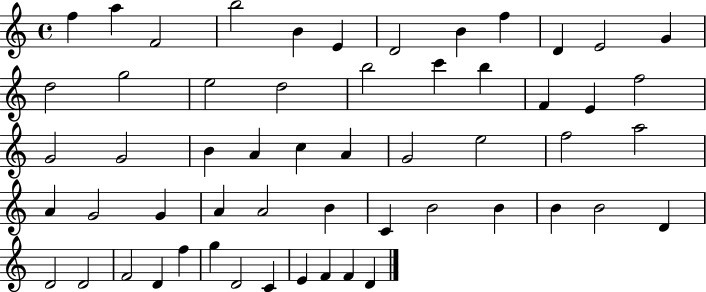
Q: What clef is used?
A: treble